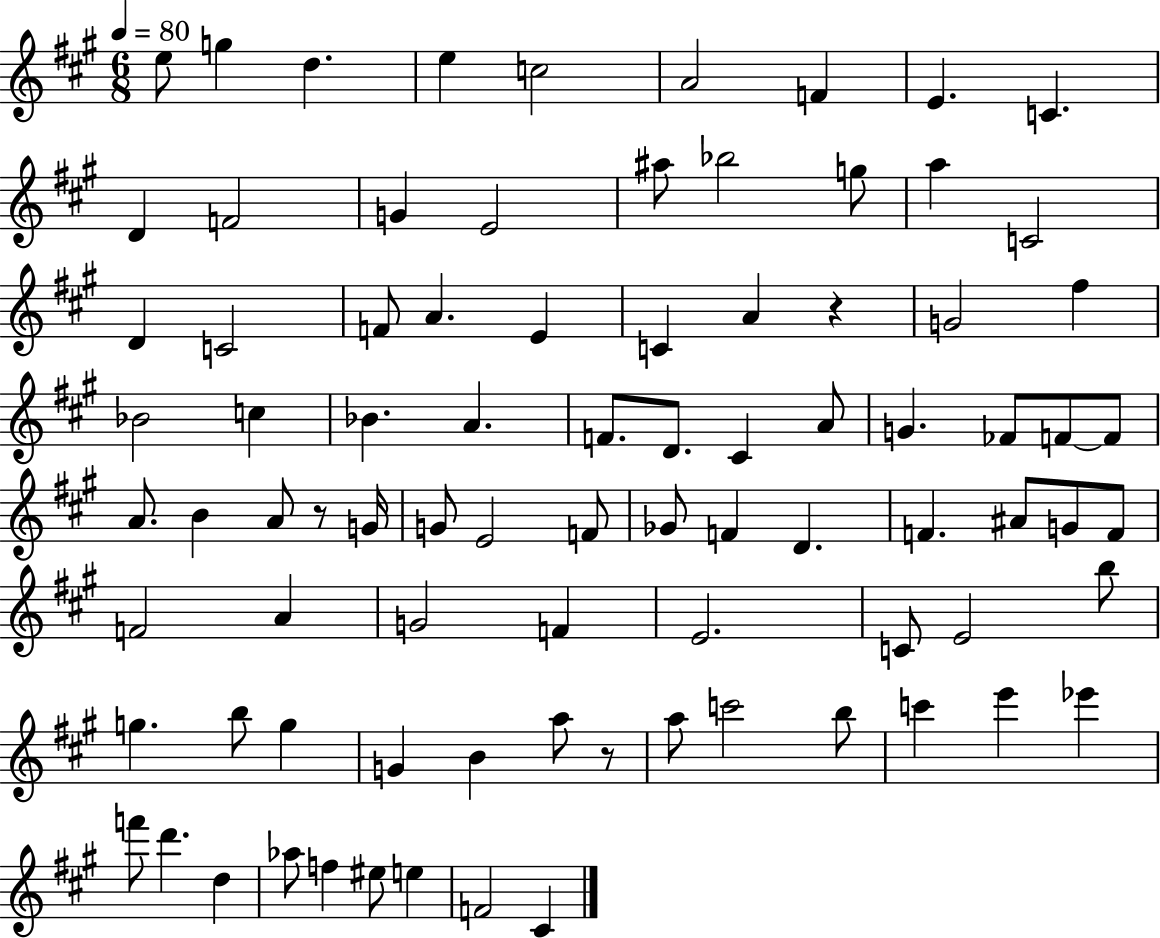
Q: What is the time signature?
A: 6/8